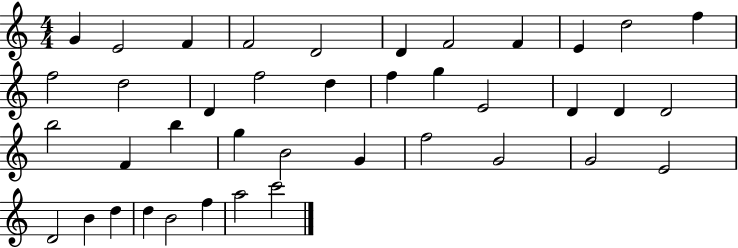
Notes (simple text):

G4/q E4/h F4/q F4/h D4/h D4/q F4/h F4/q E4/q D5/h F5/q F5/h D5/h D4/q F5/h D5/q F5/q G5/q E4/h D4/q D4/q D4/h B5/h F4/q B5/q G5/q B4/h G4/q F5/h G4/h G4/h E4/h D4/h B4/q D5/q D5/q B4/h F5/q A5/h C6/h